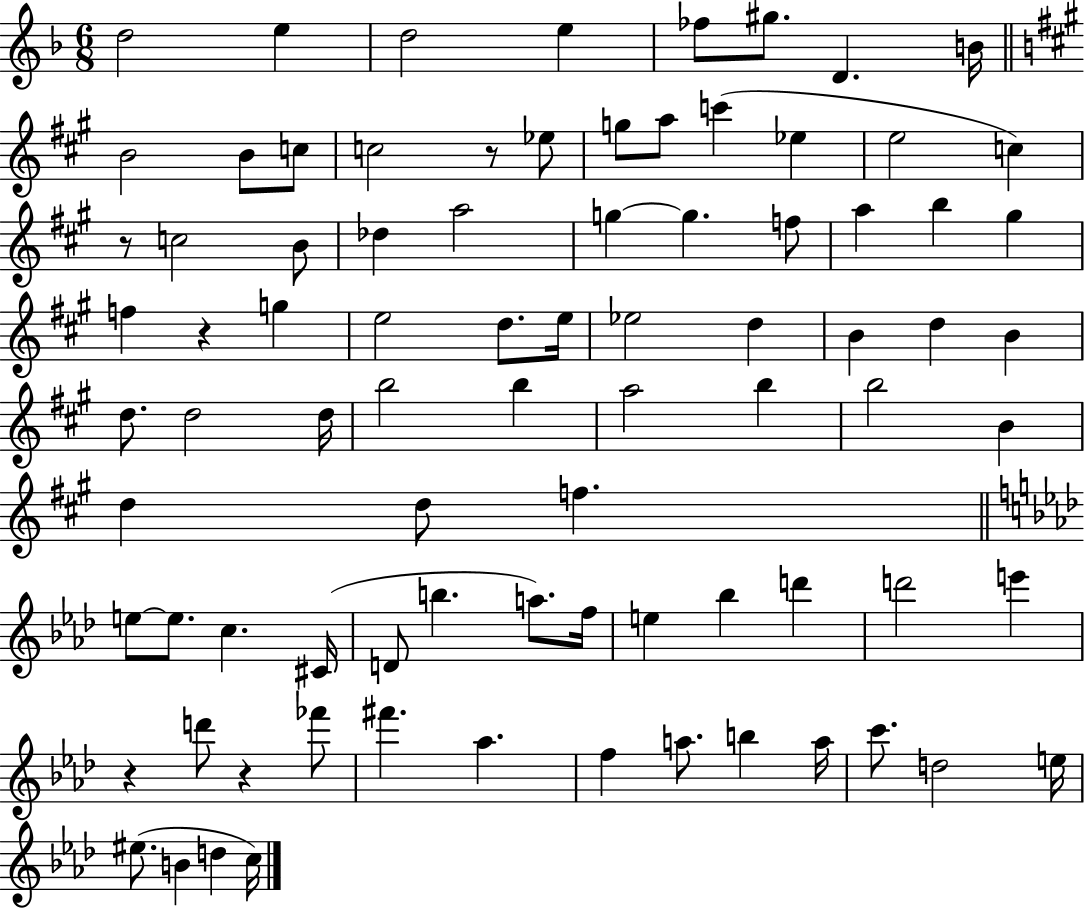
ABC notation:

X:1
T:
M:6/8
L:1/8
K:F
d4 e2 | d4 e2 | _f ^g3/2 D3 =B/2 ||
K:A
B4 B =c | =c4 z _e | =g a (=c'2 _e2 | e4 =c2) |
z =c4 B | _d2 a4 | =g2- =g3 =f | a2 b2 g2 |
=f2 z2 =g2 | e4 d3/2 e/2 | _e4 d2 | B2 d2 B2 |
d3/2 d4 d/2 | b4 b2 | a4 b2 | b4 B2 |
d2 d =f3 ||
K:Ab
=e- =e3/2 c3 (^C/2 | =D =b3 =a3/2) f/2 | =e2 b2 =d'2 | =d'4 =e'2 |
z2 =d' z2 _f' | ^f'3 a3 | f2 =a3/2 =b2 =a/2 | c'3/2 =d4 =e/2 |
(^e3/2 =B2 =d2 c/2) |]